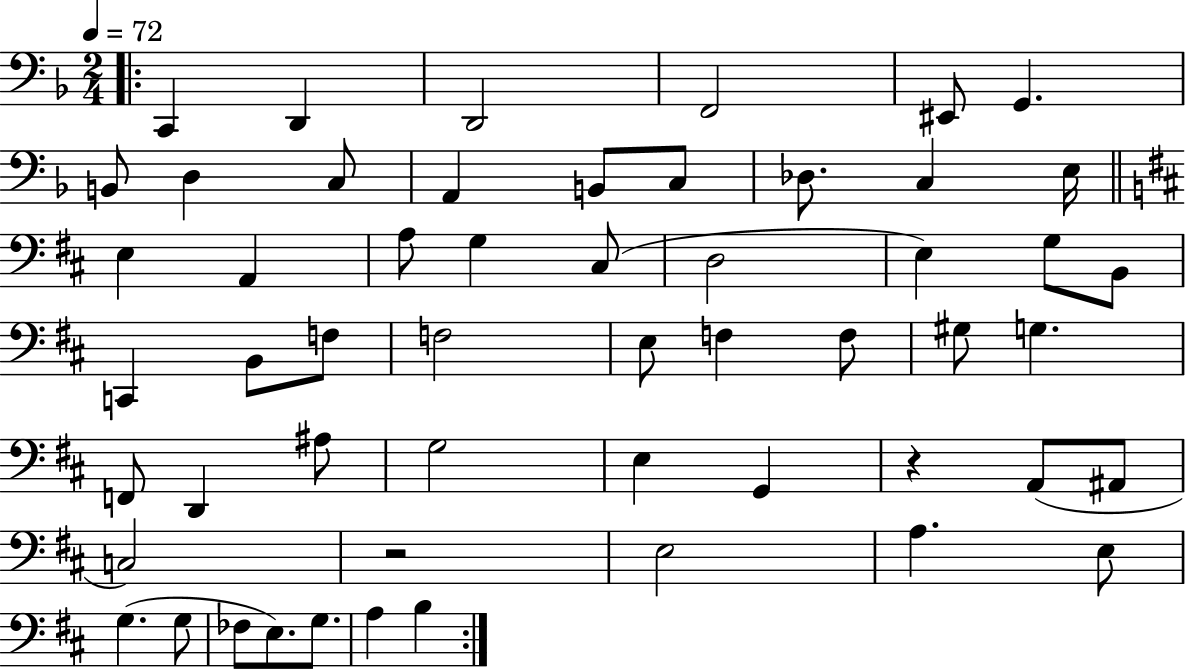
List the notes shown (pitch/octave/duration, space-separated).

C2/q D2/q D2/h F2/h E#2/e G2/q. B2/e D3/q C3/e A2/q B2/e C3/e Db3/e. C3/q E3/s E3/q A2/q A3/e G3/q C#3/e D3/h E3/q G3/e B2/e C2/q B2/e F3/e F3/h E3/e F3/q F3/e G#3/e G3/q. F2/e D2/q A#3/e G3/h E3/q G2/q R/q A2/e A#2/e C3/h R/h E3/h A3/q. E3/e G3/q. G3/e Fb3/e E3/e. G3/e. A3/q B3/q